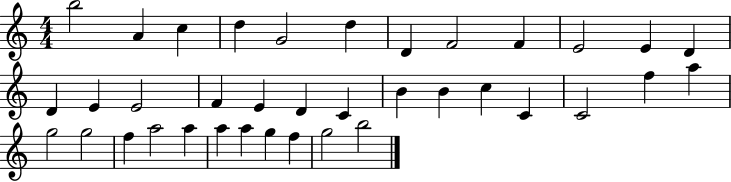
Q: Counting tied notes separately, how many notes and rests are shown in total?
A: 37